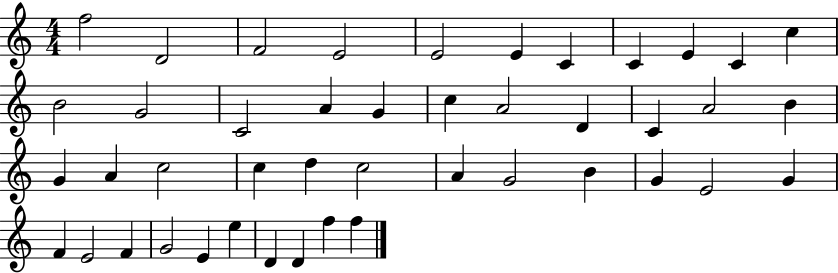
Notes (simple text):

F5/h D4/h F4/h E4/h E4/h E4/q C4/q C4/q E4/q C4/q C5/q B4/h G4/h C4/h A4/q G4/q C5/q A4/h D4/q C4/q A4/h B4/q G4/q A4/q C5/h C5/q D5/q C5/h A4/q G4/h B4/q G4/q E4/h G4/q F4/q E4/h F4/q G4/h E4/q E5/q D4/q D4/q F5/q F5/q